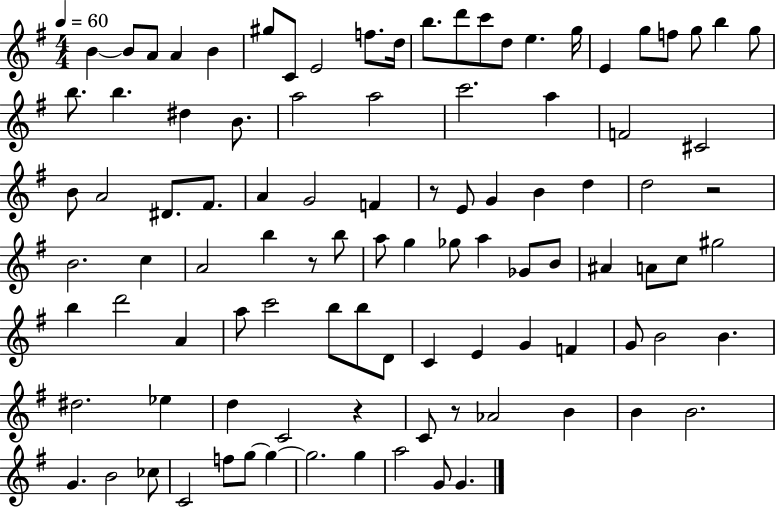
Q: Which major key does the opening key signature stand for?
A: G major